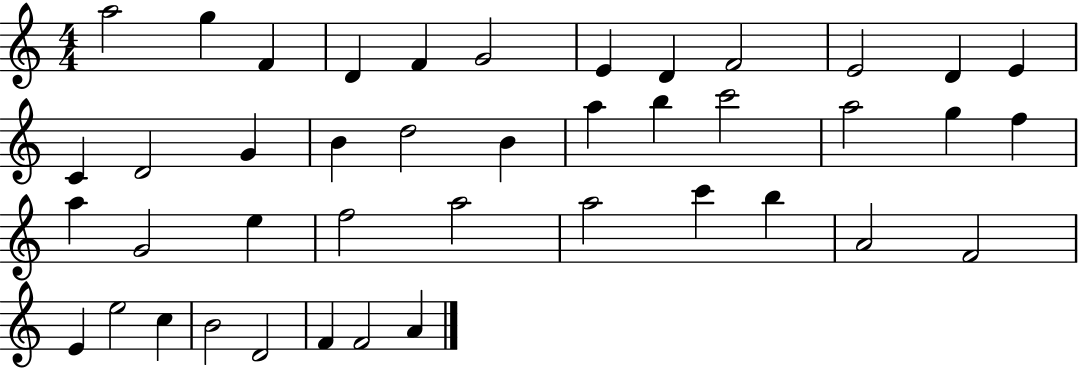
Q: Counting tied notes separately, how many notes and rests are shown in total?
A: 42